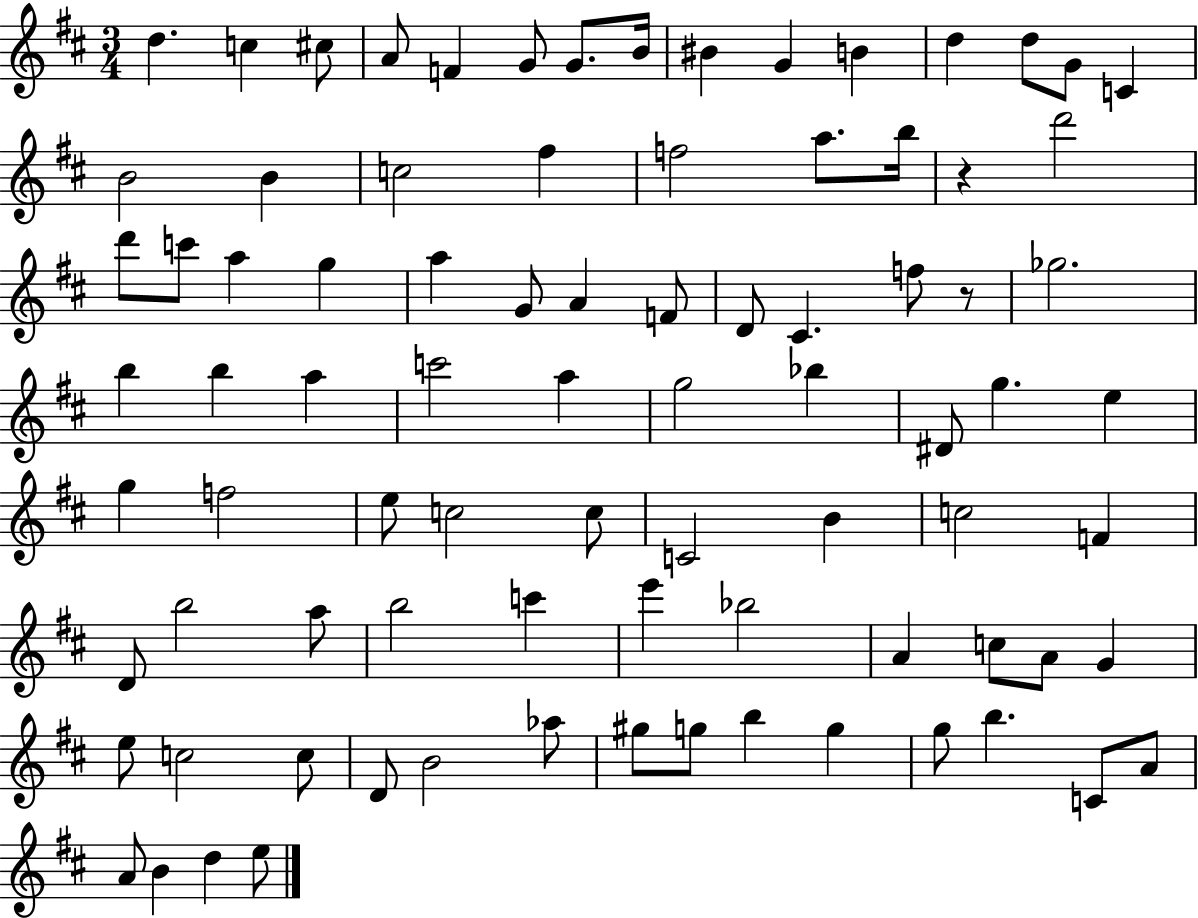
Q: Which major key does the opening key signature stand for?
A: D major